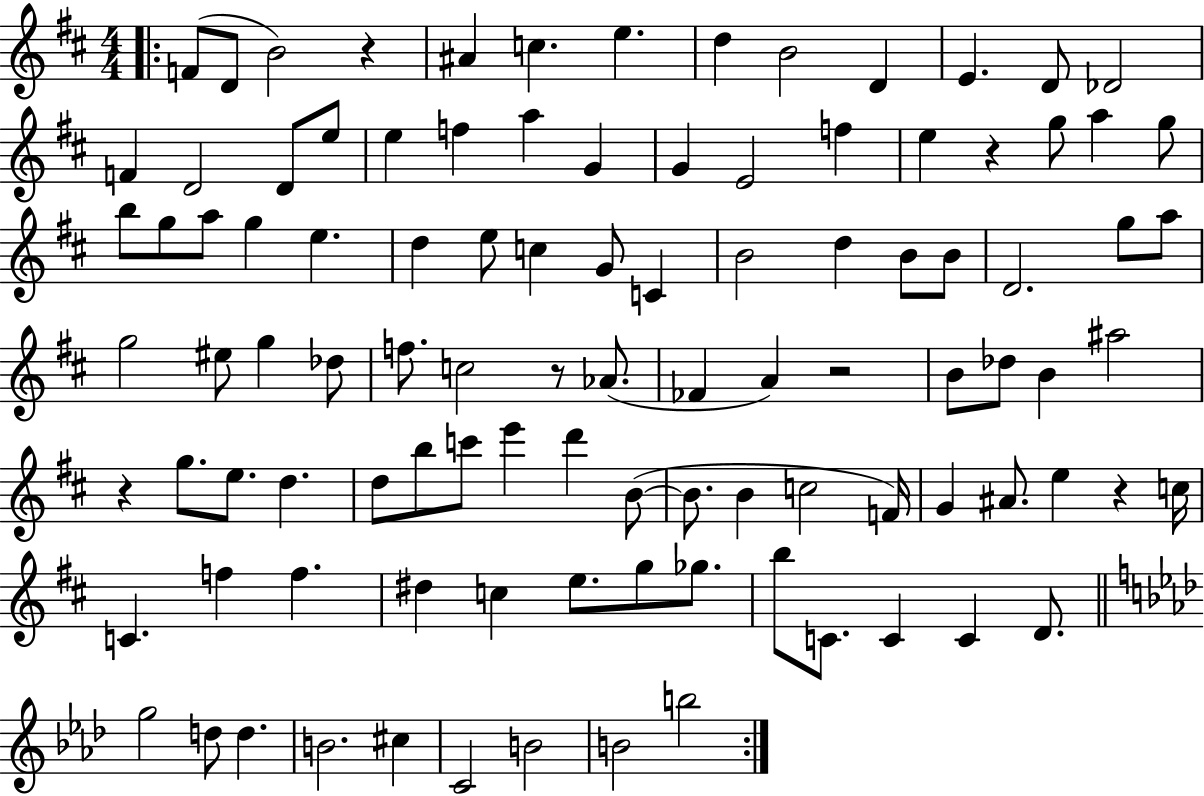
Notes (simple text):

F4/e D4/e B4/h R/q A#4/q C5/q. E5/q. D5/q B4/h D4/q E4/q. D4/e Db4/h F4/q D4/h D4/e E5/e E5/q F5/q A5/q G4/q G4/q E4/h F5/q E5/q R/q G5/e A5/q G5/e B5/e G5/e A5/e G5/q E5/q. D5/q E5/e C5/q G4/e C4/q B4/h D5/q B4/e B4/e D4/h. G5/e A5/e G5/h E#5/e G5/q Db5/e F5/e. C5/h R/e Ab4/e. Fb4/q A4/q R/h B4/e Db5/e B4/q A#5/h R/q G5/e. E5/e. D5/q. D5/e B5/e C6/e E6/q D6/q B4/e B4/e. B4/q C5/h F4/s G4/q A#4/e. E5/q R/q C5/s C4/q. F5/q F5/q. D#5/q C5/q E5/e. G5/e Gb5/e. B5/e C4/e. C4/q C4/q D4/e. G5/h D5/e D5/q. B4/h. C#5/q C4/h B4/h B4/h B5/h